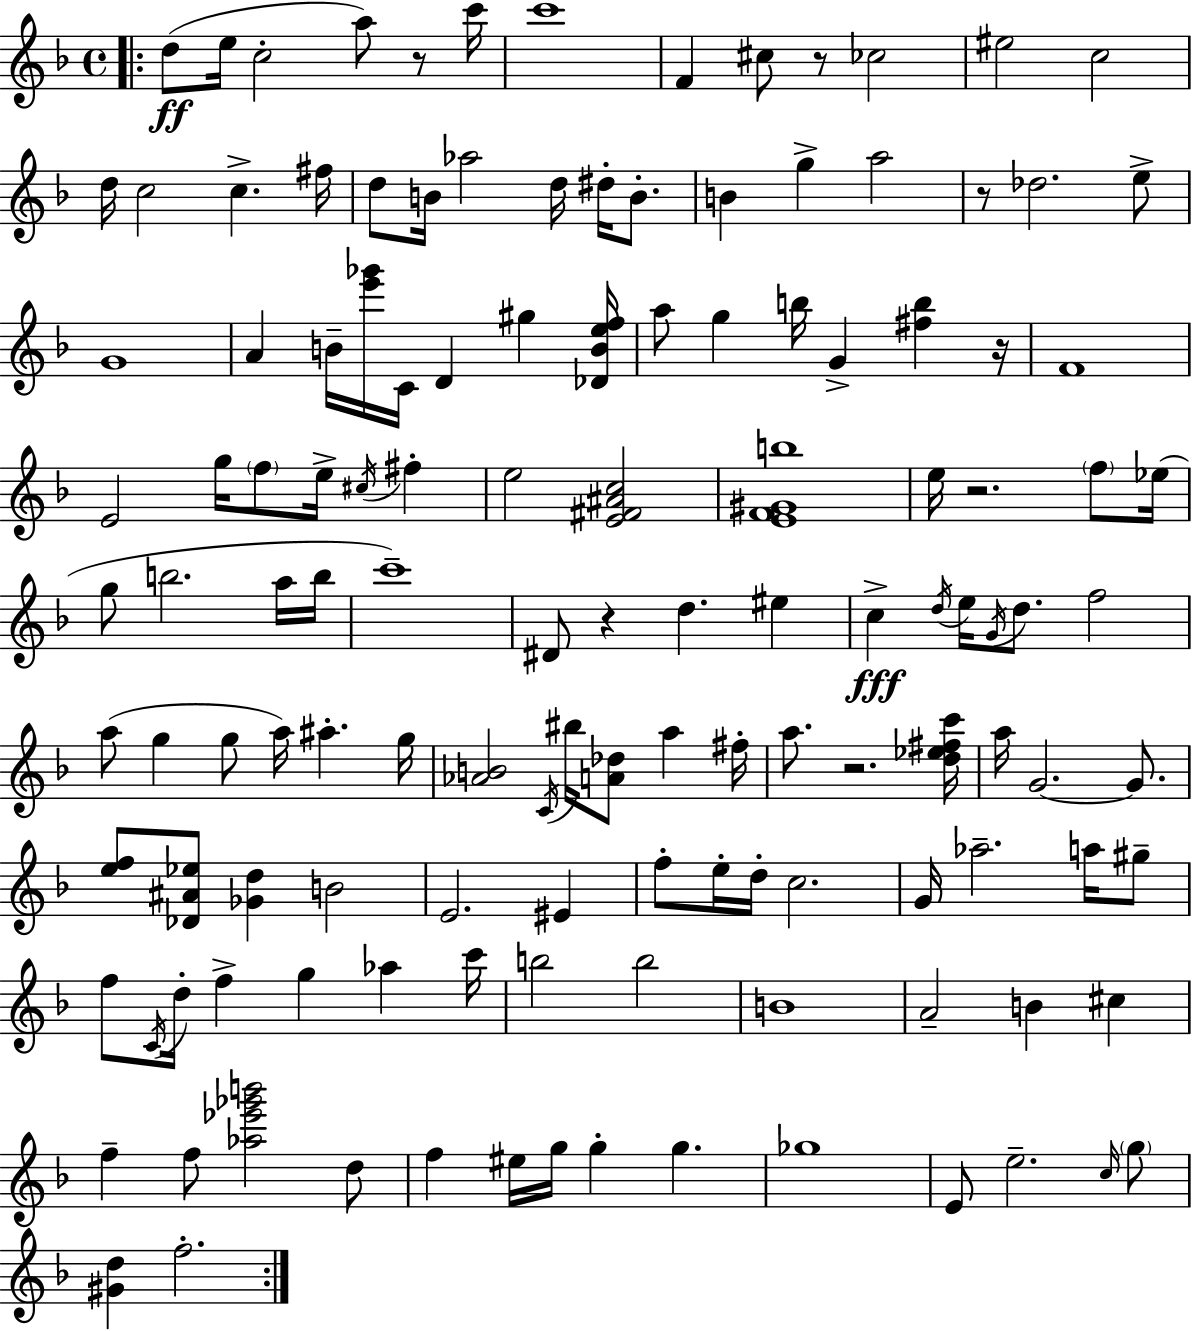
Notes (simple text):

D5/e E5/s C5/h A5/e R/e C6/s C6/w F4/q C#5/e R/e Cb5/h E#5/h C5/h D5/s C5/h C5/q. F#5/s D5/e B4/s Ab5/h D5/s D#5/s B4/e. B4/q G5/q A5/h R/e Db5/h. E5/e G4/w A4/q B4/s [E6,Gb6]/s C4/s D4/q G#5/q [Db4,B4,E5,F5]/s A5/e G5/q B5/s G4/q [F#5,B5]/q R/s F4/w E4/h G5/s F5/e E5/s {C#5/s} F#5/q E5/h [E4,F#4,A#4,C5]/h [E4,F4,G#4,B5]/w E5/s R/h. F5/e Eb5/s G5/e B5/h. A5/s B5/s C6/w D#4/e R/q D5/q. E#5/q C5/q {D5/s} E5/s {G4/s} D5/e. F5/h A5/e G5/q G5/e A5/s A#5/q. G5/s [Ab4,B4]/h {C4/s} B#5/s [A4,Db5]/e A5/q F#5/s A5/e. R/h. [D5,Eb5,F#5,C6]/s A5/s G4/h. G4/e. [E5,F5]/e [Db4,A#4,Eb5]/e [Gb4,D5]/q B4/h E4/h. E#4/q F5/e E5/s D5/s C5/h. G4/s Ab5/h. A5/s G#5/e F5/e {C4/s} D5/s F5/q G5/q Ab5/q C6/s B5/h B5/h B4/w A4/h B4/q C#5/q F5/q F5/e [Ab5,Eb6,Gb6,B6]/h D5/e F5/q E#5/s G5/s G5/q G5/q. Gb5/w E4/e E5/h. {C5/s} G5/e [G#4,D5]/q F5/h.